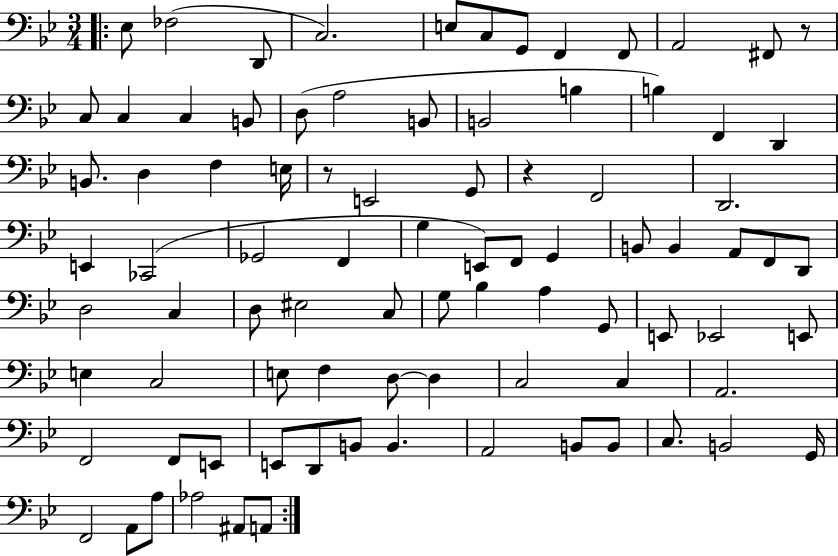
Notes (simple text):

Eb3/e Fb3/h D2/e C3/h. E3/e C3/e G2/e F2/q F2/e A2/h F#2/e R/e C3/e C3/q C3/q B2/e D3/e A3/h B2/e B2/h B3/q B3/q F2/q D2/q B2/e. D3/q F3/q E3/s R/e E2/h G2/e R/q F2/h D2/h. E2/q Cb2/h Gb2/h F2/q G3/q E2/e F2/e G2/q B2/e B2/q A2/e F2/e D2/e D3/h C3/q D3/e E#3/h C3/e G3/e Bb3/q A3/q G2/e E2/e Eb2/h E2/e E3/q C3/h E3/e F3/q D3/e D3/q C3/h C3/q A2/h. F2/h F2/e E2/e E2/e D2/e B2/e B2/q. A2/h B2/e B2/e C3/e. B2/h G2/s F2/h A2/e A3/e Ab3/h A#2/e A2/e